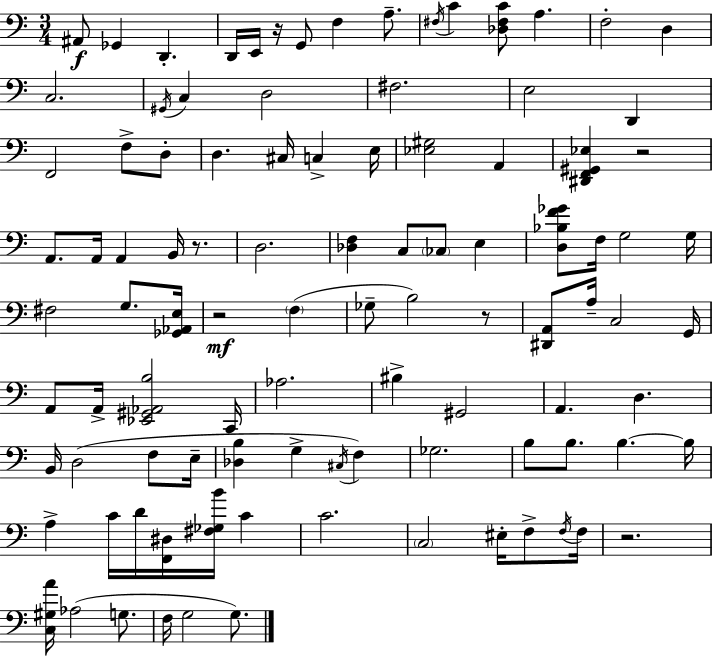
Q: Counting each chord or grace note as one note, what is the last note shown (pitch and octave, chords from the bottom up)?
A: G3